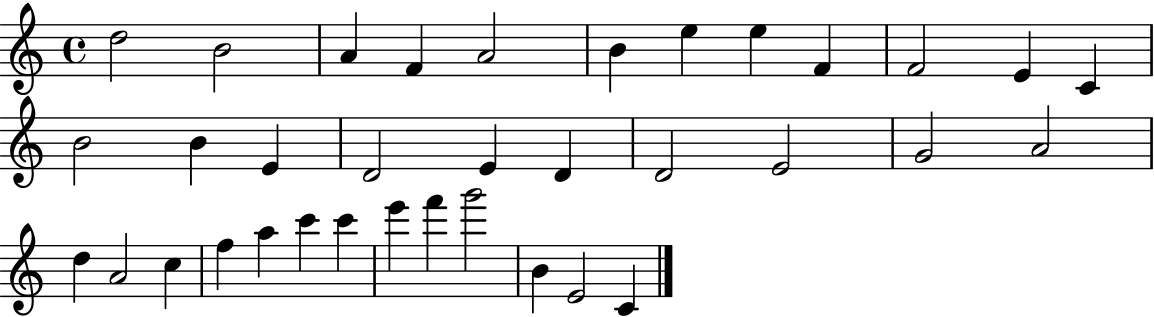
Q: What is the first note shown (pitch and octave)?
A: D5